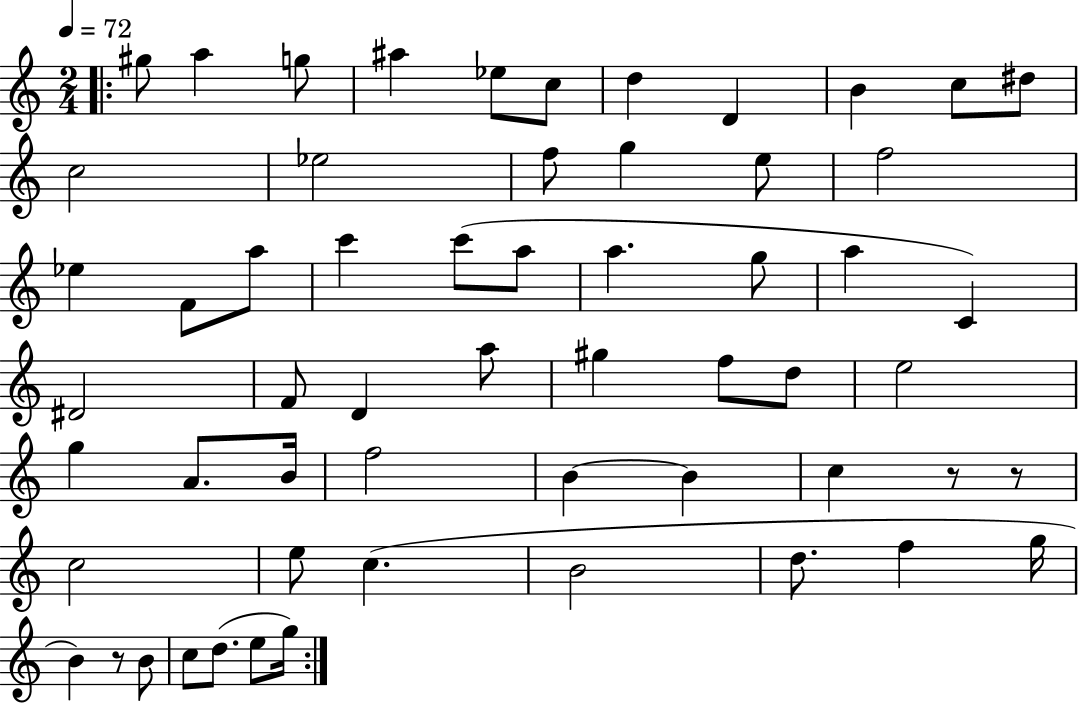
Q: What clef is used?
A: treble